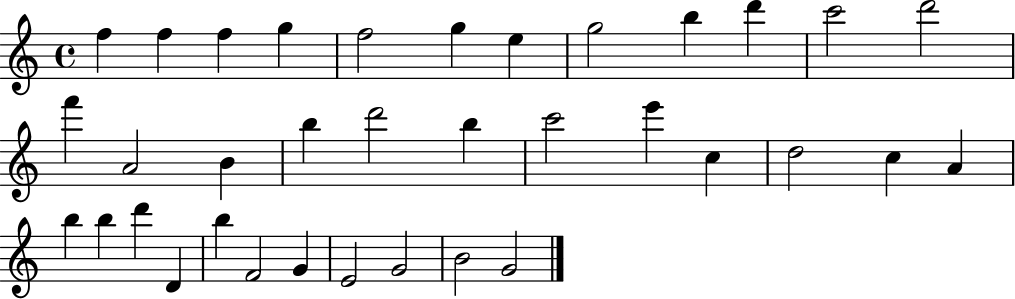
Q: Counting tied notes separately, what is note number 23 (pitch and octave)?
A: C5